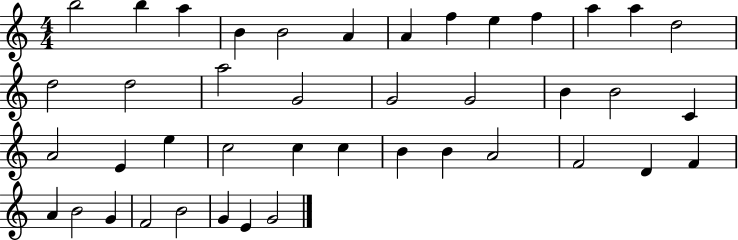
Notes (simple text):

B5/h B5/q A5/q B4/q B4/h A4/q A4/q F5/q E5/q F5/q A5/q A5/q D5/h D5/h D5/h A5/h G4/h G4/h G4/h B4/q B4/h C4/q A4/h E4/q E5/q C5/h C5/q C5/q B4/q B4/q A4/h F4/h D4/q F4/q A4/q B4/h G4/q F4/h B4/h G4/q E4/q G4/h